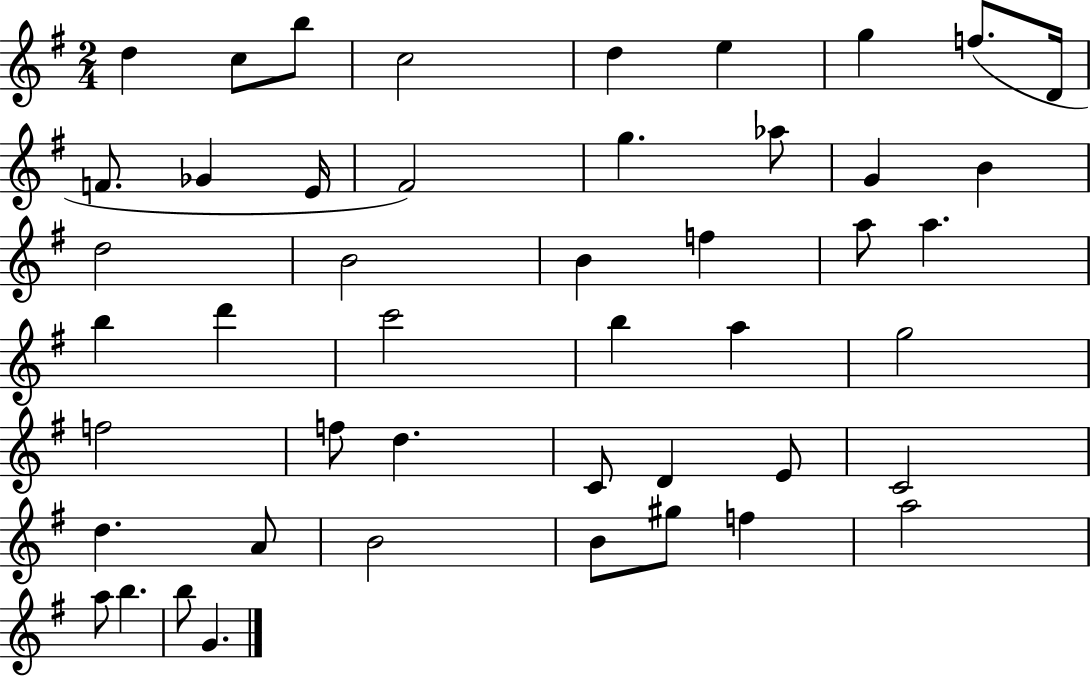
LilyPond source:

{
  \clef treble
  \numericTimeSignature
  \time 2/4
  \key g \major
  d''4 c''8 b''8 | c''2 | d''4 e''4 | g''4 f''8.( d'16 | \break f'8. ges'4 e'16 | fis'2) | g''4. aes''8 | g'4 b'4 | \break d''2 | b'2 | b'4 f''4 | a''8 a''4. | \break b''4 d'''4 | c'''2 | b''4 a''4 | g''2 | \break f''2 | f''8 d''4. | c'8 d'4 e'8 | c'2 | \break d''4. a'8 | b'2 | b'8 gis''8 f''4 | a''2 | \break a''8 b''4. | b''8 g'4. | \bar "|."
}